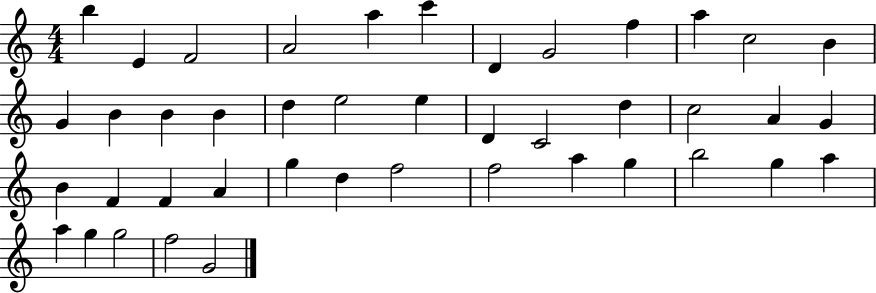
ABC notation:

X:1
T:
M:4/4
L:1/8
K:C
b2 E2 F4 | A4 a2 c'2 | D2 G4 f2 | a2 c4 B2 |
G2 B2 B2 B2 | d2 e4 e2 | D2 C4 d2 | c4 A2 G2 |
B2 F2 F2 A2 | g2 d2 f4 | f4 a2 g2 | b4 g2 a2 |
a2 g2 g4 | f4 G4 |]